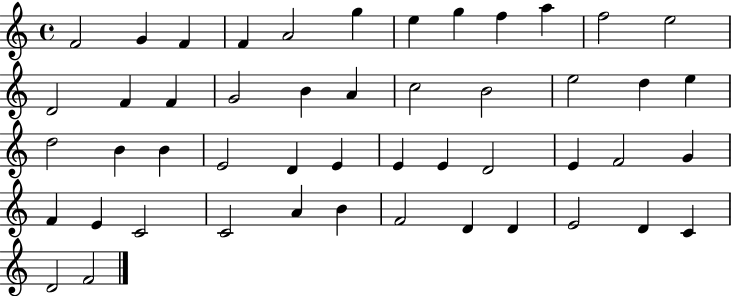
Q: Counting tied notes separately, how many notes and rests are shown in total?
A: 49